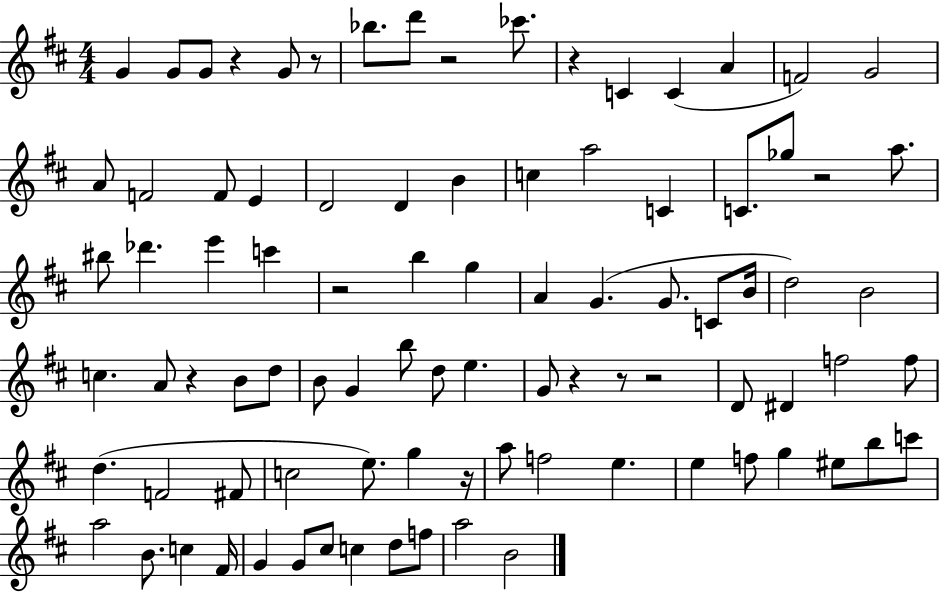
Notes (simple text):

G4/q G4/e G4/e R/q G4/e R/e Bb5/e. D6/e R/h Cb6/e. R/q C4/q C4/q A4/q F4/h G4/h A4/e F4/h F4/e E4/q D4/h D4/q B4/q C5/q A5/h C4/q C4/e. Gb5/e R/h A5/e. B#5/e Db6/q. E6/q C6/q R/h B5/q G5/q A4/q G4/q. G4/e. C4/e B4/s D5/h B4/h C5/q. A4/e R/q B4/e D5/e B4/e G4/q B5/e D5/e E5/q. G4/e R/q R/e R/h D4/e D#4/q F5/h F5/e D5/q. F4/h F#4/e C5/h E5/e. G5/q R/s A5/e F5/h E5/q. E5/q F5/e G5/q E#5/e B5/e C6/e A5/h B4/e. C5/q F#4/s G4/q G4/e C#5/e C5/q D5/e F5/e A5/h B4/h